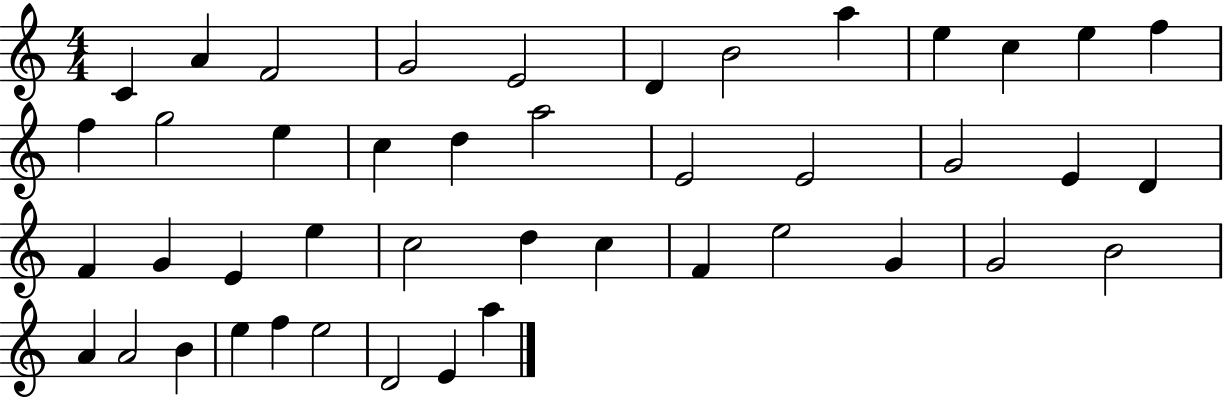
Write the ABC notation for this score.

X:1
T:
M:4/4
L:1/8
K:C
C2 A2 F4 | G4 E4 | D2 B4 a2 | e2 c2 e2 f2 |
f2 g4 e2 | c2 d2 a4 | E4 E4 | G4 E2 D2 |
F2 G2 E2 e2 | c4 d2 c2 | F2 e4 G2 | G4 B4 |
A2 A4 B2 | e2 f2 e4 | D4 E2 a2 |]